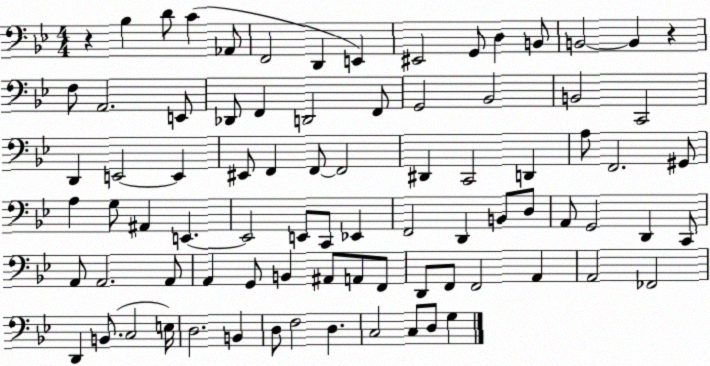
X:1
T:
M:4/4
L:1/8
K:Bb clef=bass
z2 B,2 D (C2 _A,, | F,,4 D,,2 =E,,2) | ^E,,4 G,, D,2 =B,, | =B,,4- =B,,2 z2 |
F, A,,6 =E,, | _D,, F,,2 =D,,4 F,, | G,,4 B,,4 | =B,,4 C,,4 |
D,,2 =E,,4- =E,,2 | ^E,, F,,2 F,,- F,,4 | ^D,,2 C,,4 =D,,2 | A, F,,6 ^G,, |
A,2 G, ^A,,2 =E,,3- | =E,,4 =E,, C,, _E,,2 | F,,4 D,,2 =B,, D, | A,, G,,4 D,,2 C,, |
A,, A,,6 A,, | A,,2 G,, =B,,2 ^A,, =A,, F,, | D,, F,, F,,4 A,,2 | A,,4 _F,,4 |
D,,2 (=B,,3/2 C,4 =E,/2) | D,6 =B,,2 | D, F,4 D,3 | C,4 C, D, G,2 |]